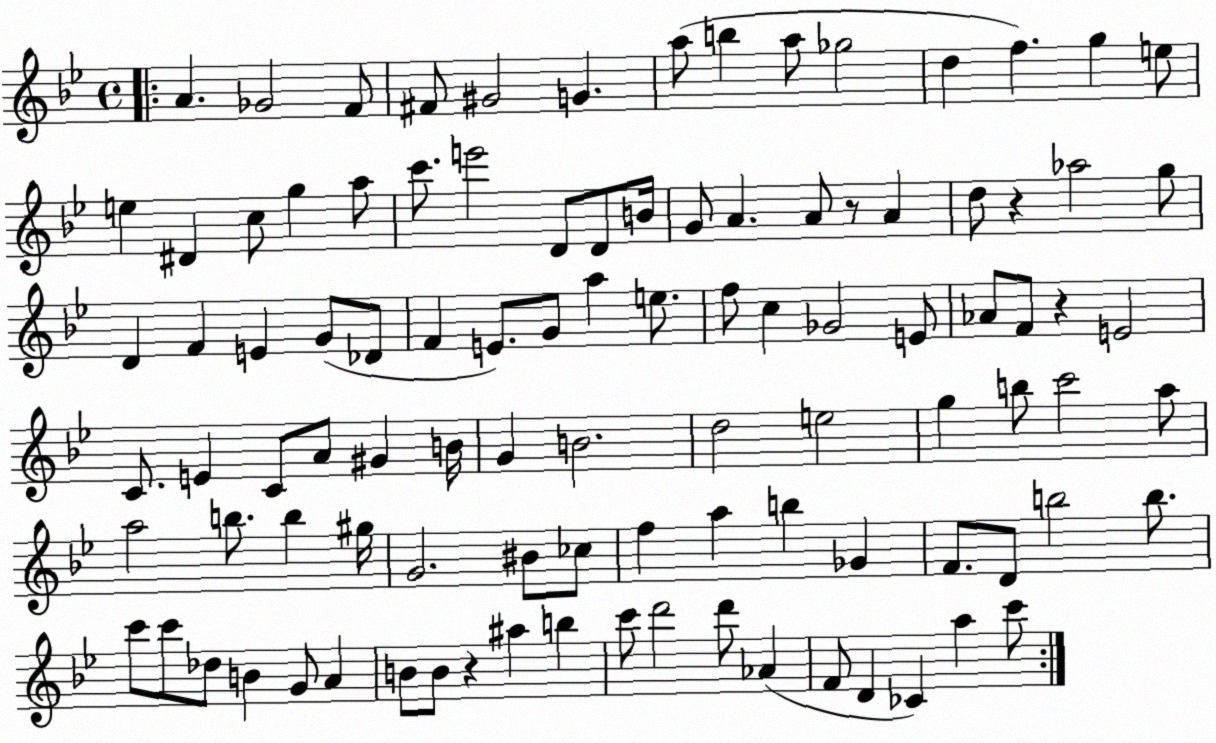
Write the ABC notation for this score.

X:1
T:
M:C
L:1/8
K:Bb
|: A3 _G4 F | ^F ^G4 =G3 | (a =b2 a _g4 | d2 f3) g2 =e |
=e2 ^D2 c g2 a | c'3/2 =e'4 D D =B/2 | G A3 A z A2 | d z2 _a4 g |
D2 F2 =E2 (G _D | F2 =E3/2) G a2 =e3/2 | f c2 _G4 =E | _A F z2 =E4 |
C3/2 =E2 C A ^G2 =B/2 | G2 =B6 | d4 =e4 | g2 =b c'4 a |
a4 =b3/2 =b2 ^g/2 | G6 ^B _c | f2 a2 =b2 _G2 | F3/2 D =b4 =b3/2 |
c' c' _d =B2 G A2 | =B =B z2 ^a2 =b2 | c' d'4 d' (_A2 | F D2 _C2) a2 =c' :|